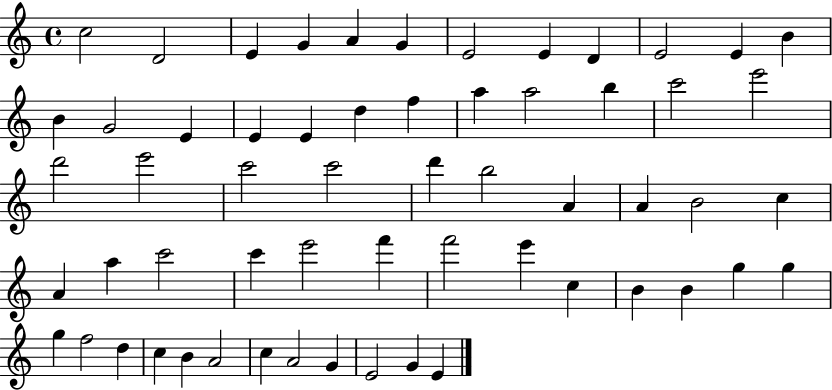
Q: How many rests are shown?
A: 0